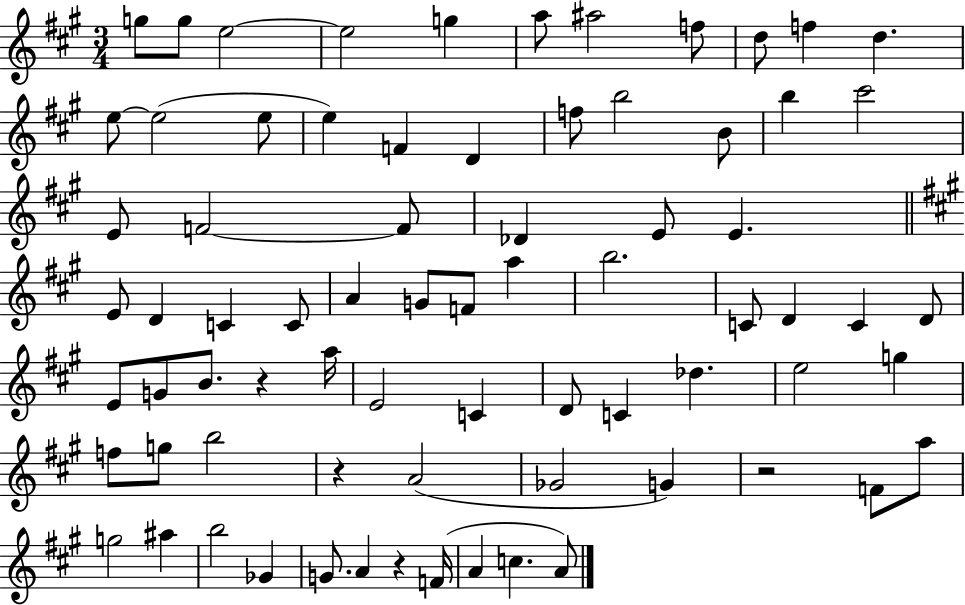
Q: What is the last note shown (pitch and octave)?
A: A4